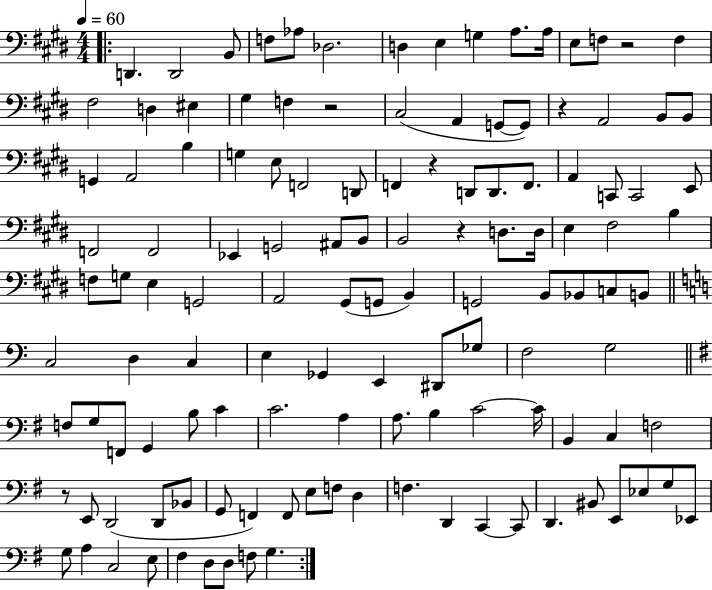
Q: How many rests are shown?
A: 6